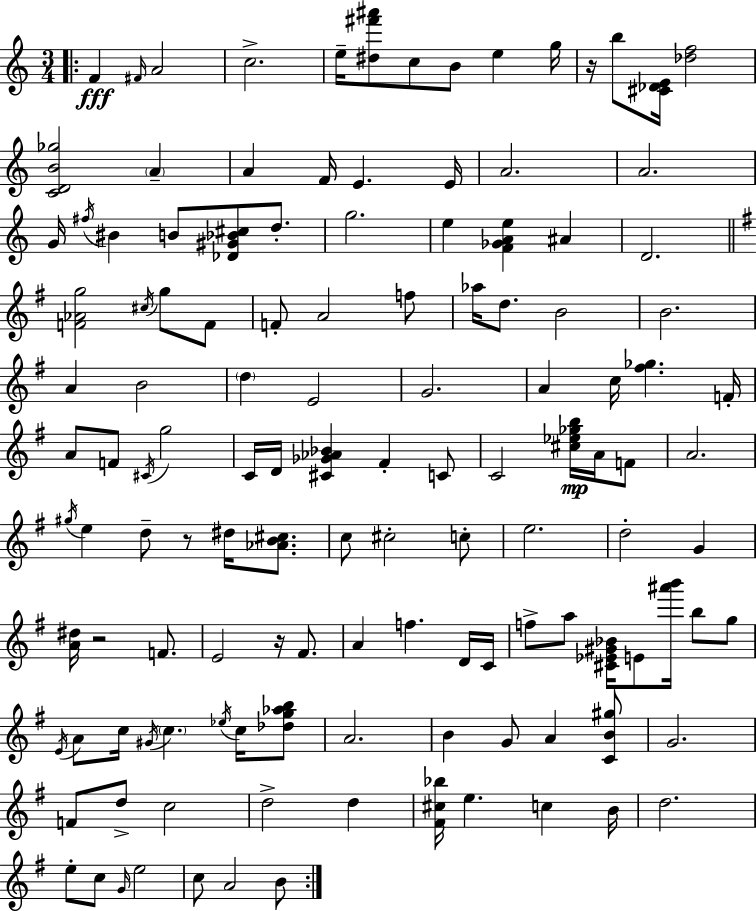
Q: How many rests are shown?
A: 4